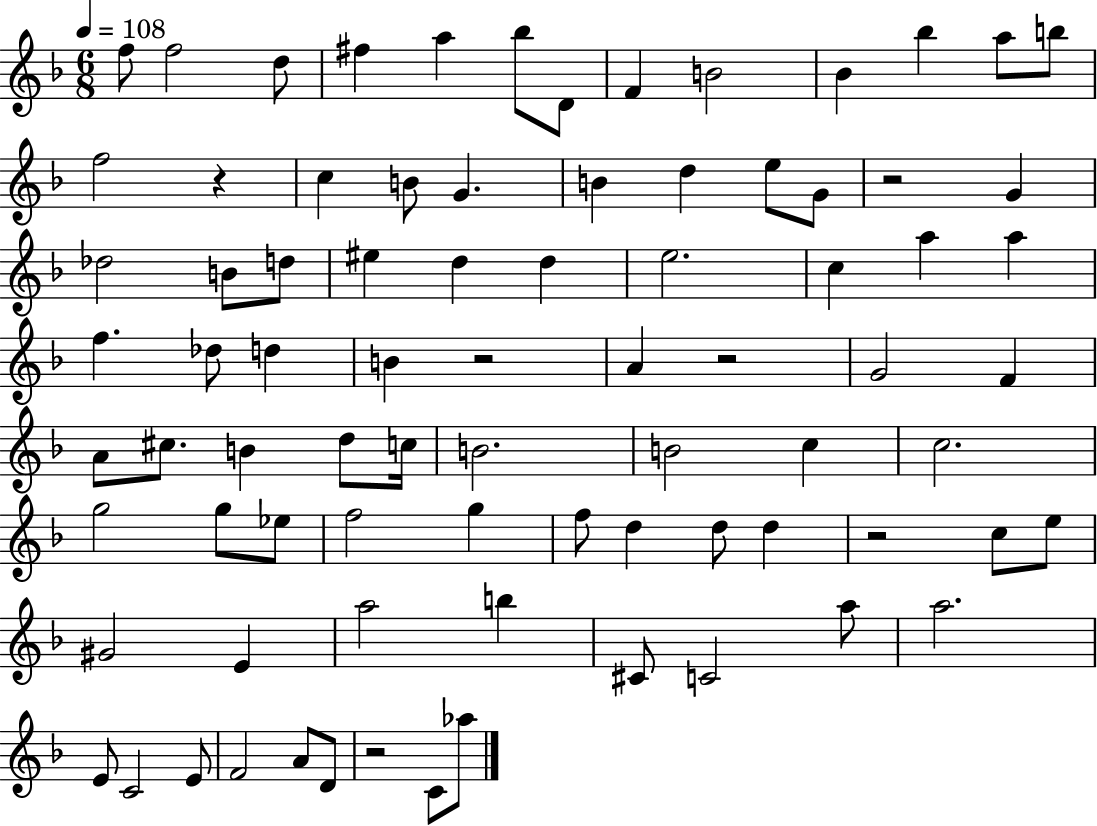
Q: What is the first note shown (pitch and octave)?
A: F5